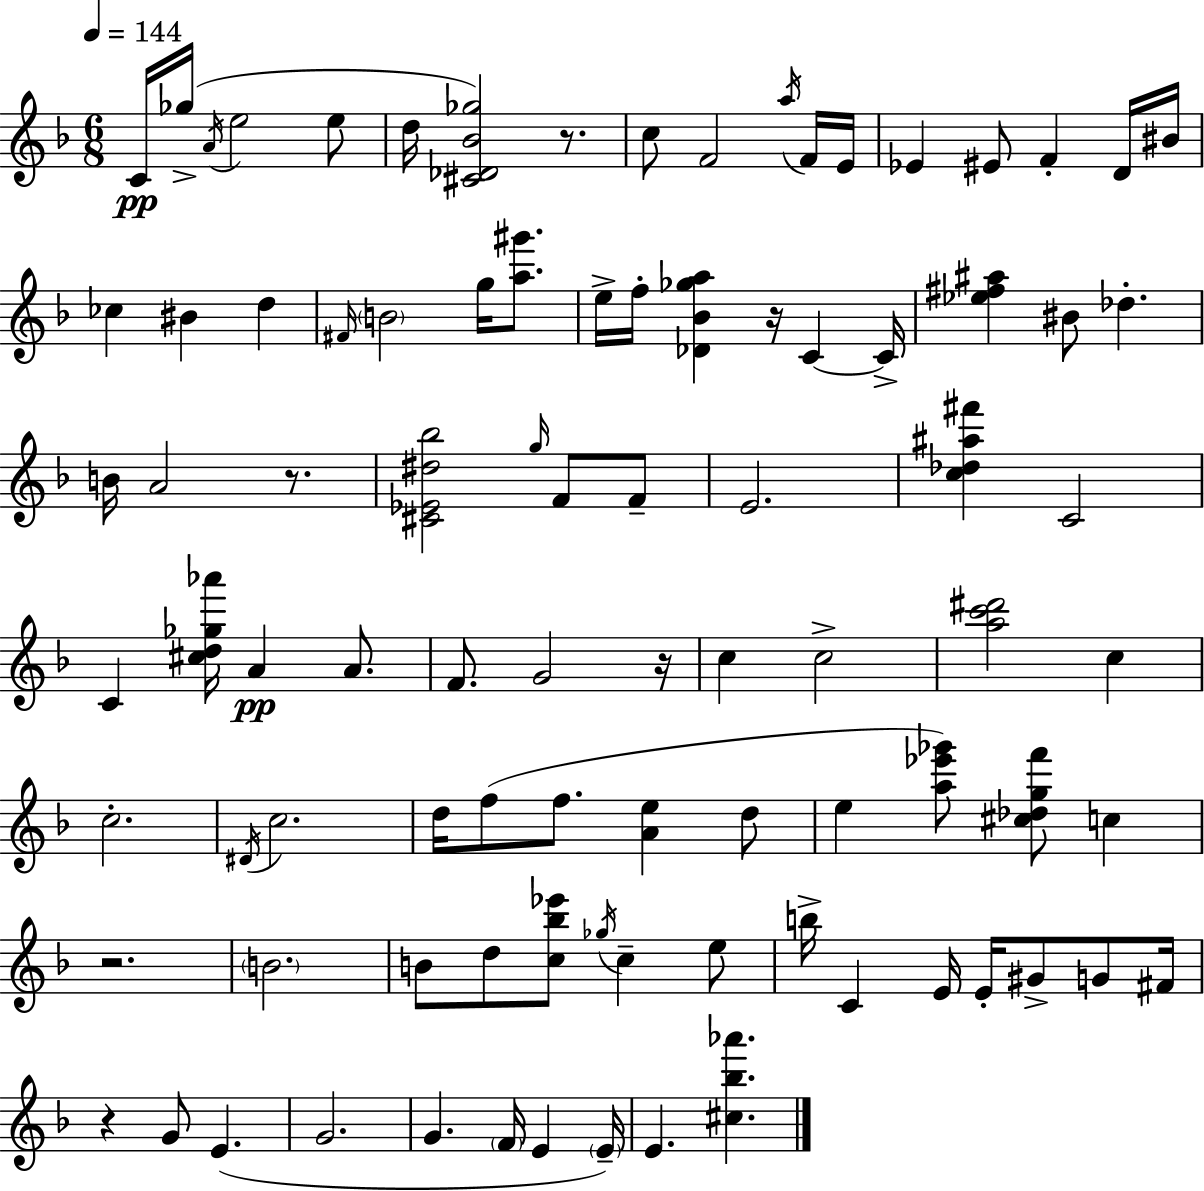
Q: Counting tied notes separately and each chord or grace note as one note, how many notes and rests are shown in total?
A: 92